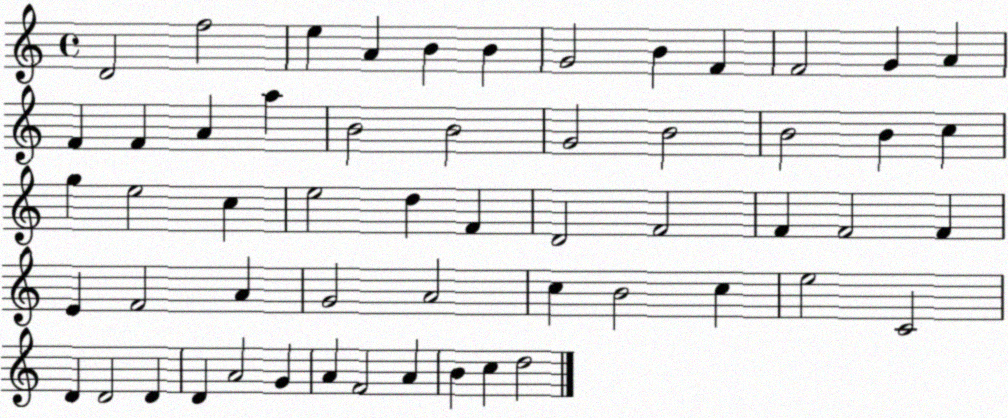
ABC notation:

X:1
T:
M:C
L:1/8
K:C
D4 f4 | e2 A2 B2 B2 | G4 B2 F2 | F4 G2 A2 |
F2 F2 A2 a2 | B4 B4 | G4 B4 | B4 B2 c2 |
g2 e4 c2 | e4 d2 F2 | D4 F4 | F2 F4 F2 |
E2 F4 A2 | G4 A4 | c2 B4 c2 | e4 C4 |
D2 D4 D2 | D2 A4 G2 | A2 F4 A2 | B2 c2 d4 |]